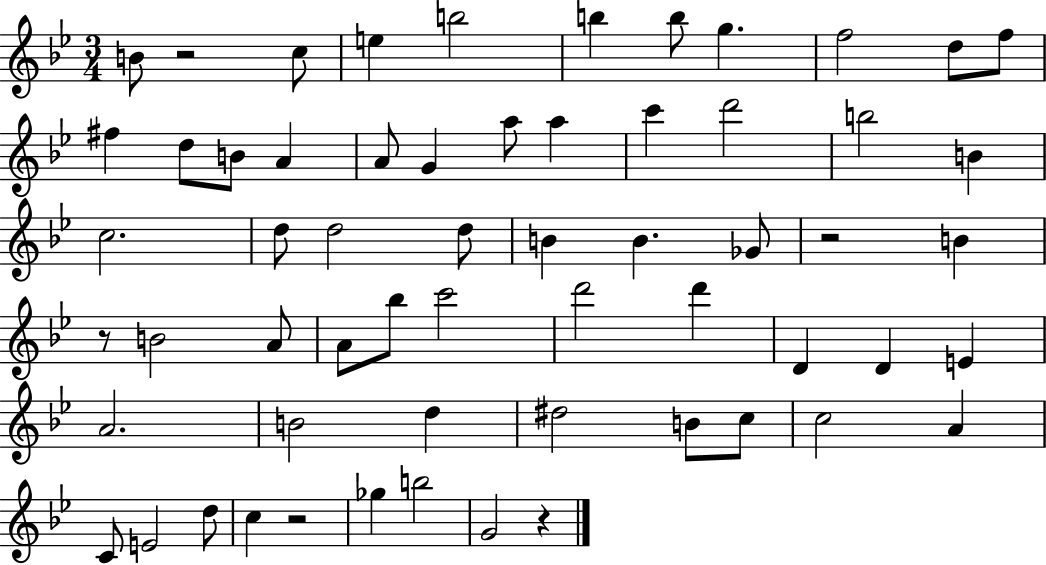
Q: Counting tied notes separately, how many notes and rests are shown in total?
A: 60